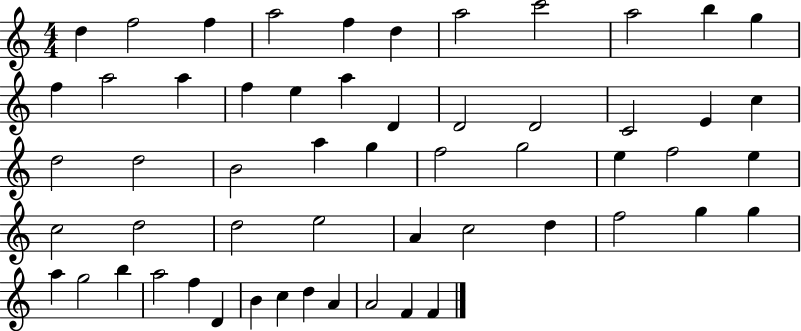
{
  \clef treble
  \numericTimeSignature
  \time 4/4
  \key c \major
  d''4 f''2 f''4 | a''2 f''4 d''4 | a''2 c'''2 | a''2 b''4 g''4 | \break f''4 a''2 a''4 | f''4 e''4 a''4 d'4 | d'2 d'2 | c'2 e'4 c''4 | \break d''2 d''2 | b'2 a''4 g''4 | f''2 g''2 | e''4 f''2 e''4 | \break c''2 d''2 | d''2 e''2 | a'4 c''2 d''4 | f''2 g''4 g''4 | \break a''4 g''2 b''4 | a''2 f''4 d'4 | b'4 c''4 d''4 a'4 | a'2 f'4 f'4 | \break \bar "|."
}